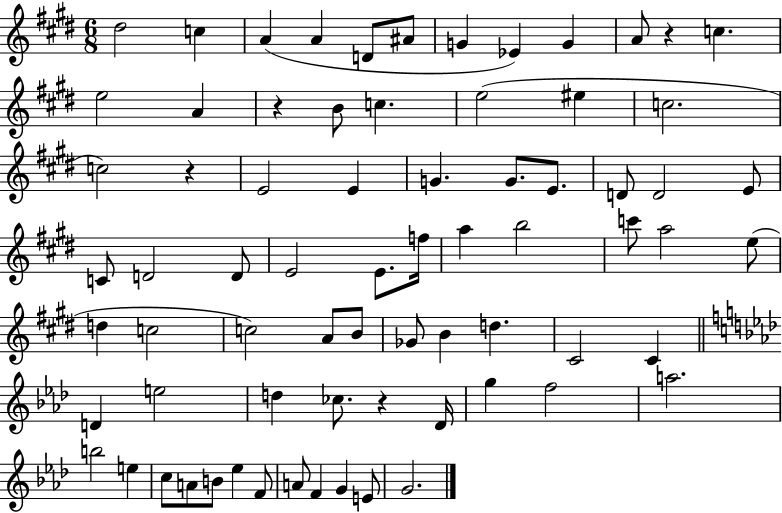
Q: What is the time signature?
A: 6/8